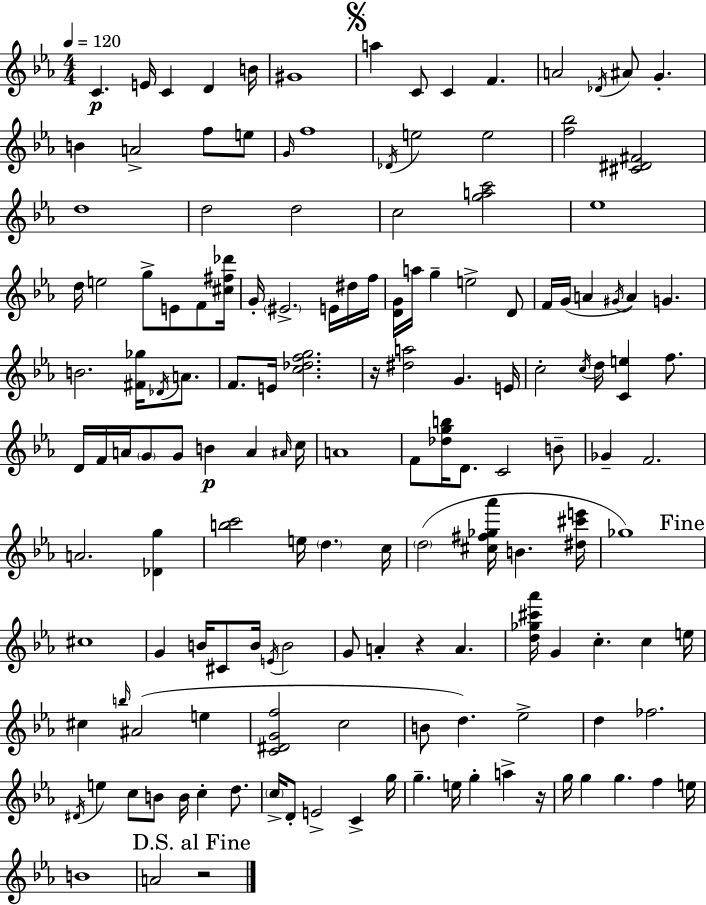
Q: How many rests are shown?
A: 4